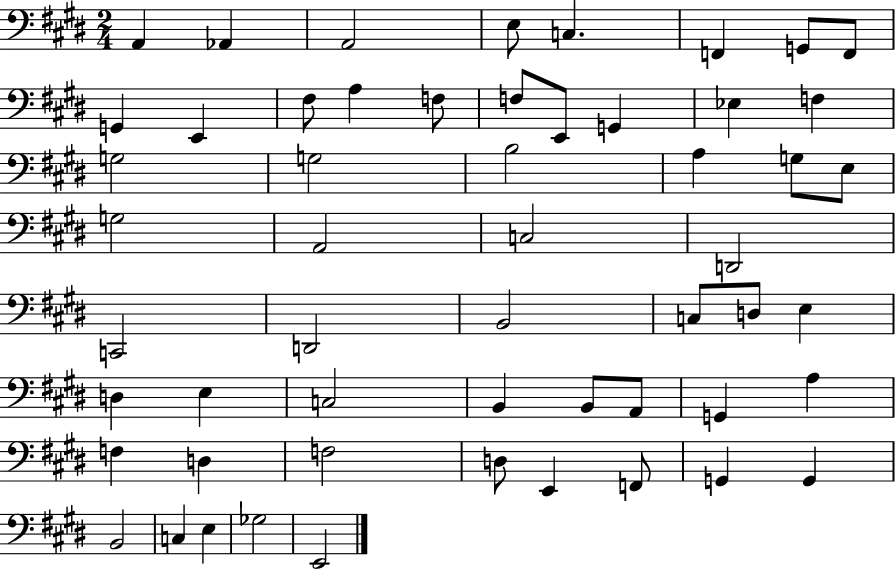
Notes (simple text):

A2/q Ab2/q A2/h E3/e C3/q. F2/q G2/e F2/e G2/q E2/q F#3/e A3/q F3/e F3/e E2/e G2/q Eb3/q F3/q G3/h G3/h B3/h A3/q G3/e E3/e G3/h A2/h C3/h D2/h C2/h D2/h B2/h C3/e D3/e E3/q D3/q E3/q C3/h B2/q B2/e A2/e G2/q A3/q F3/q D3/q F3/h D3/e E2/q F2/e G2/q G2/q B2/h C3/q E3/q Gb3/h E2/h